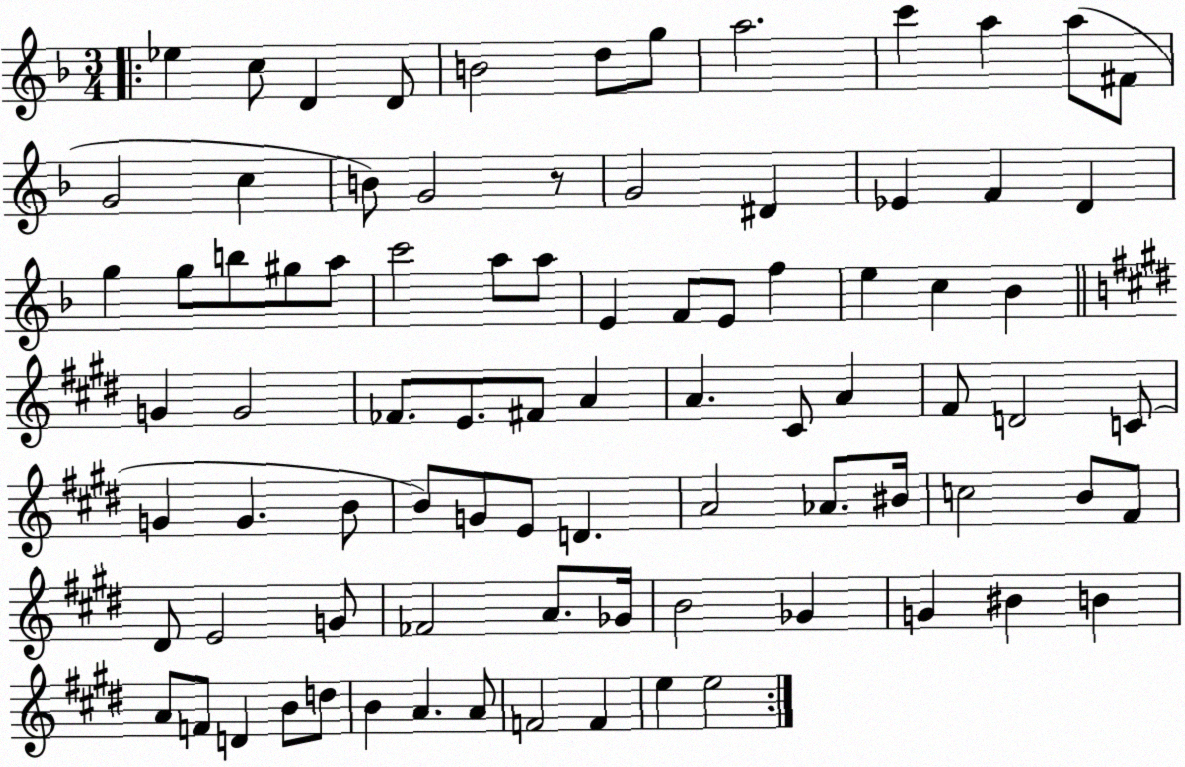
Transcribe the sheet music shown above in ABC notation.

X:1
T:
M:3/4
L:1/8
K:F
|: _e2 c D2 D | =B4 d g | a6 | c'2 a2 (a ^F |
G4 c2 | =B) G4 z | G4 ^D2 | _E2 F2 D2 |
g2 g =b ^g a | c'4 a a | E2 F E f2 | e2 c2 B2 ||
K:E
=G2 =G4 | _F3/2 E3/2 ^F A2 | A3 C A2 | F =D4 (=C |
=G2 =G3 B | B) =G E =D3 | A4 _A3/2 ^B/2 | =c4 B F |
D E4 =G | _F4 A3/2 _G/2 | B4 _G2 | =G2 ^B2 =B2 |
A =F =D2 B =d | B2 A3 A | =F4 =F2 | e2 e4 :|